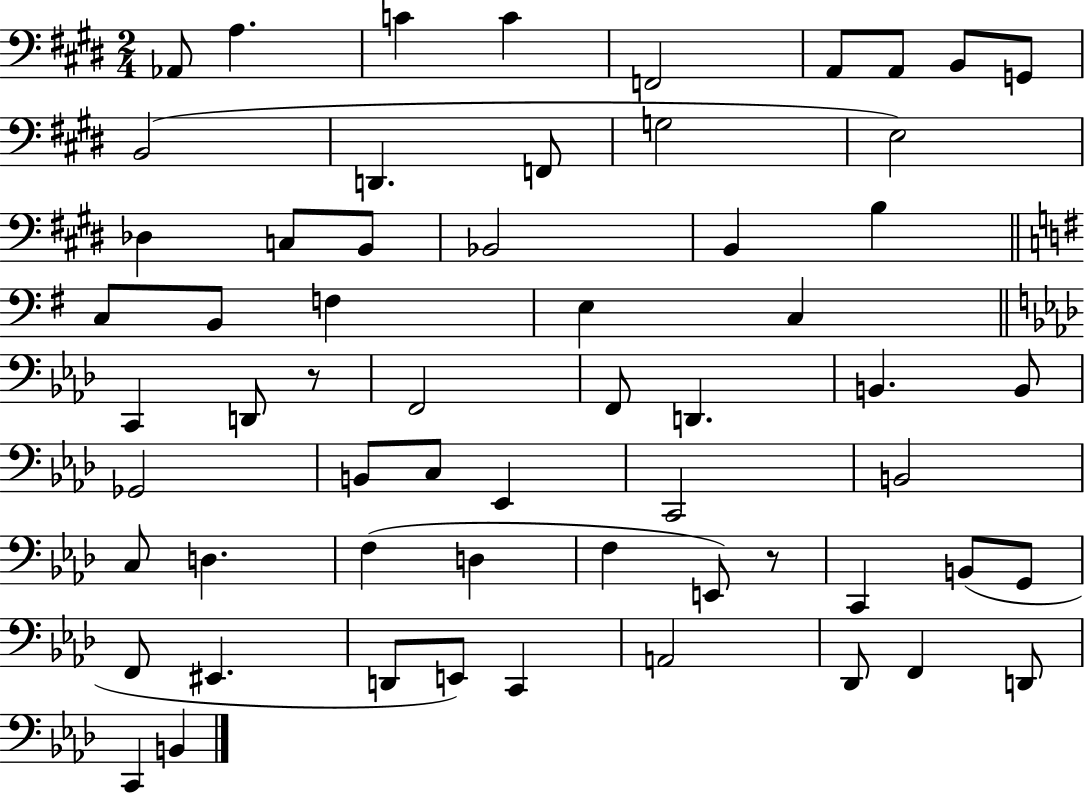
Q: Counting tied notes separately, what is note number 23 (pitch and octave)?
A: F3